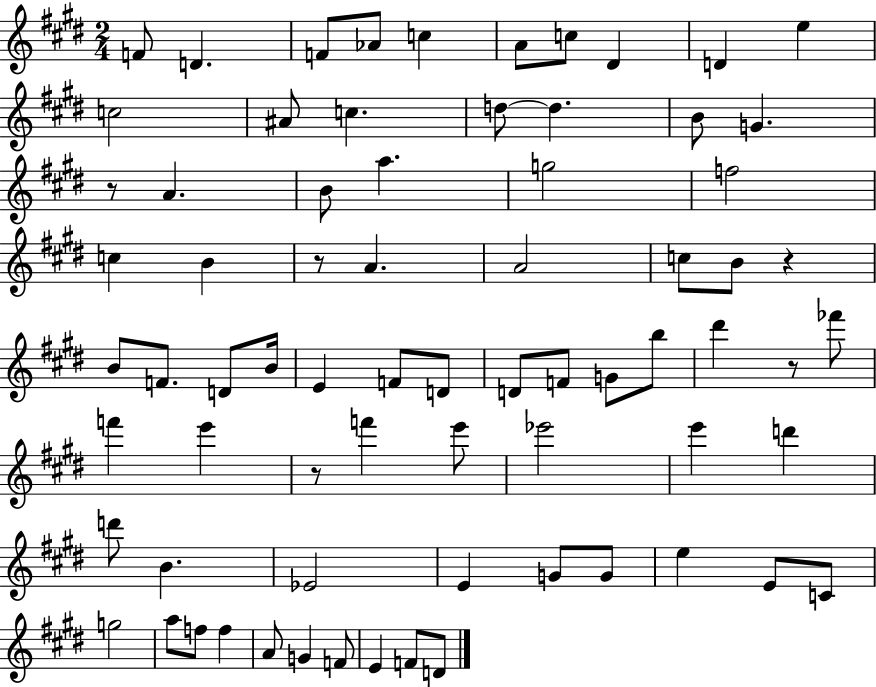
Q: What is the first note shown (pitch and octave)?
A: F4